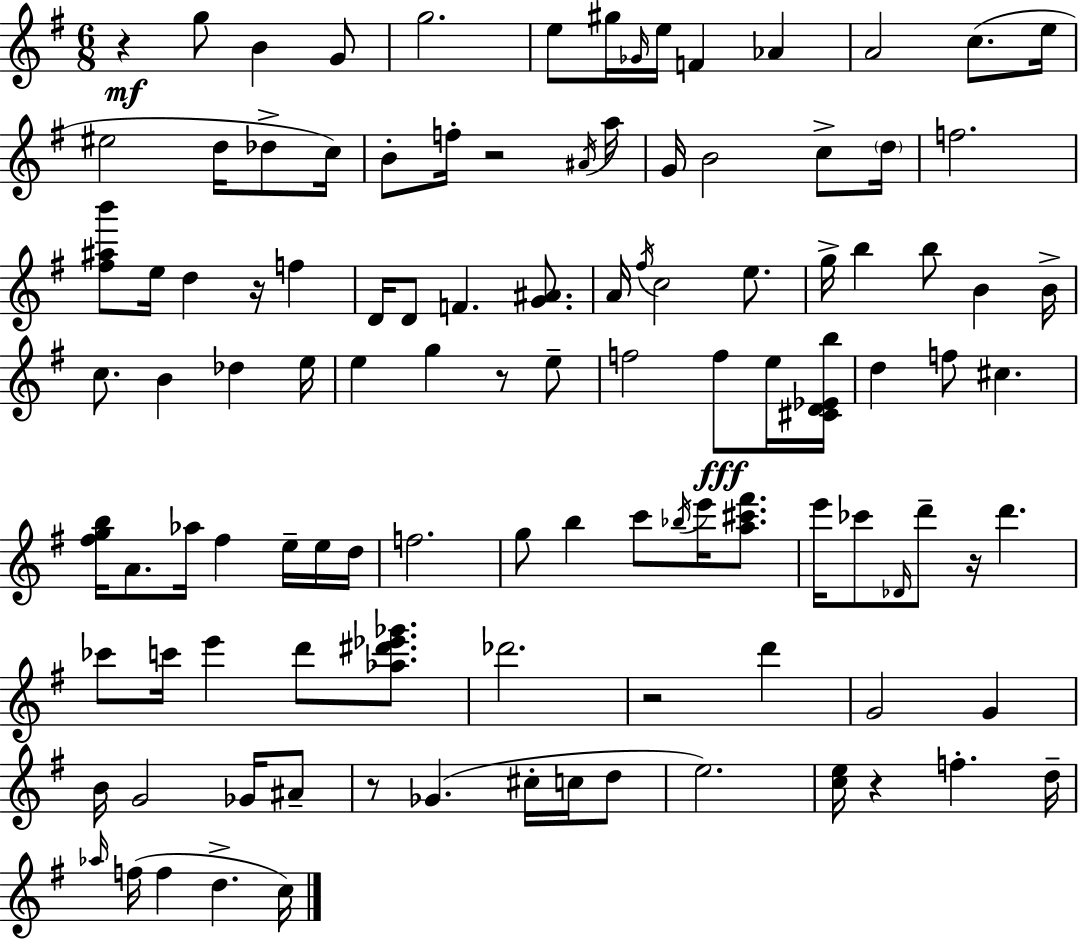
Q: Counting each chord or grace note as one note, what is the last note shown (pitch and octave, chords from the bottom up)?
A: C5